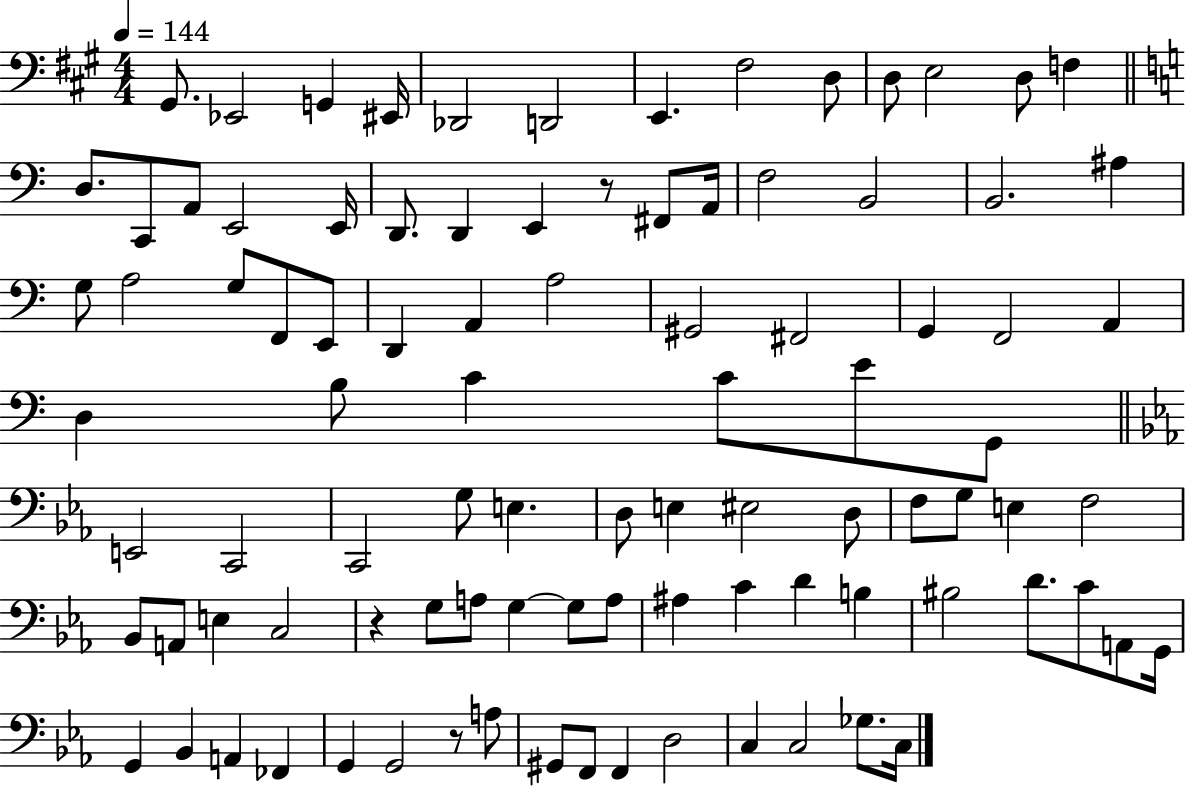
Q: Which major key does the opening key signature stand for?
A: A major